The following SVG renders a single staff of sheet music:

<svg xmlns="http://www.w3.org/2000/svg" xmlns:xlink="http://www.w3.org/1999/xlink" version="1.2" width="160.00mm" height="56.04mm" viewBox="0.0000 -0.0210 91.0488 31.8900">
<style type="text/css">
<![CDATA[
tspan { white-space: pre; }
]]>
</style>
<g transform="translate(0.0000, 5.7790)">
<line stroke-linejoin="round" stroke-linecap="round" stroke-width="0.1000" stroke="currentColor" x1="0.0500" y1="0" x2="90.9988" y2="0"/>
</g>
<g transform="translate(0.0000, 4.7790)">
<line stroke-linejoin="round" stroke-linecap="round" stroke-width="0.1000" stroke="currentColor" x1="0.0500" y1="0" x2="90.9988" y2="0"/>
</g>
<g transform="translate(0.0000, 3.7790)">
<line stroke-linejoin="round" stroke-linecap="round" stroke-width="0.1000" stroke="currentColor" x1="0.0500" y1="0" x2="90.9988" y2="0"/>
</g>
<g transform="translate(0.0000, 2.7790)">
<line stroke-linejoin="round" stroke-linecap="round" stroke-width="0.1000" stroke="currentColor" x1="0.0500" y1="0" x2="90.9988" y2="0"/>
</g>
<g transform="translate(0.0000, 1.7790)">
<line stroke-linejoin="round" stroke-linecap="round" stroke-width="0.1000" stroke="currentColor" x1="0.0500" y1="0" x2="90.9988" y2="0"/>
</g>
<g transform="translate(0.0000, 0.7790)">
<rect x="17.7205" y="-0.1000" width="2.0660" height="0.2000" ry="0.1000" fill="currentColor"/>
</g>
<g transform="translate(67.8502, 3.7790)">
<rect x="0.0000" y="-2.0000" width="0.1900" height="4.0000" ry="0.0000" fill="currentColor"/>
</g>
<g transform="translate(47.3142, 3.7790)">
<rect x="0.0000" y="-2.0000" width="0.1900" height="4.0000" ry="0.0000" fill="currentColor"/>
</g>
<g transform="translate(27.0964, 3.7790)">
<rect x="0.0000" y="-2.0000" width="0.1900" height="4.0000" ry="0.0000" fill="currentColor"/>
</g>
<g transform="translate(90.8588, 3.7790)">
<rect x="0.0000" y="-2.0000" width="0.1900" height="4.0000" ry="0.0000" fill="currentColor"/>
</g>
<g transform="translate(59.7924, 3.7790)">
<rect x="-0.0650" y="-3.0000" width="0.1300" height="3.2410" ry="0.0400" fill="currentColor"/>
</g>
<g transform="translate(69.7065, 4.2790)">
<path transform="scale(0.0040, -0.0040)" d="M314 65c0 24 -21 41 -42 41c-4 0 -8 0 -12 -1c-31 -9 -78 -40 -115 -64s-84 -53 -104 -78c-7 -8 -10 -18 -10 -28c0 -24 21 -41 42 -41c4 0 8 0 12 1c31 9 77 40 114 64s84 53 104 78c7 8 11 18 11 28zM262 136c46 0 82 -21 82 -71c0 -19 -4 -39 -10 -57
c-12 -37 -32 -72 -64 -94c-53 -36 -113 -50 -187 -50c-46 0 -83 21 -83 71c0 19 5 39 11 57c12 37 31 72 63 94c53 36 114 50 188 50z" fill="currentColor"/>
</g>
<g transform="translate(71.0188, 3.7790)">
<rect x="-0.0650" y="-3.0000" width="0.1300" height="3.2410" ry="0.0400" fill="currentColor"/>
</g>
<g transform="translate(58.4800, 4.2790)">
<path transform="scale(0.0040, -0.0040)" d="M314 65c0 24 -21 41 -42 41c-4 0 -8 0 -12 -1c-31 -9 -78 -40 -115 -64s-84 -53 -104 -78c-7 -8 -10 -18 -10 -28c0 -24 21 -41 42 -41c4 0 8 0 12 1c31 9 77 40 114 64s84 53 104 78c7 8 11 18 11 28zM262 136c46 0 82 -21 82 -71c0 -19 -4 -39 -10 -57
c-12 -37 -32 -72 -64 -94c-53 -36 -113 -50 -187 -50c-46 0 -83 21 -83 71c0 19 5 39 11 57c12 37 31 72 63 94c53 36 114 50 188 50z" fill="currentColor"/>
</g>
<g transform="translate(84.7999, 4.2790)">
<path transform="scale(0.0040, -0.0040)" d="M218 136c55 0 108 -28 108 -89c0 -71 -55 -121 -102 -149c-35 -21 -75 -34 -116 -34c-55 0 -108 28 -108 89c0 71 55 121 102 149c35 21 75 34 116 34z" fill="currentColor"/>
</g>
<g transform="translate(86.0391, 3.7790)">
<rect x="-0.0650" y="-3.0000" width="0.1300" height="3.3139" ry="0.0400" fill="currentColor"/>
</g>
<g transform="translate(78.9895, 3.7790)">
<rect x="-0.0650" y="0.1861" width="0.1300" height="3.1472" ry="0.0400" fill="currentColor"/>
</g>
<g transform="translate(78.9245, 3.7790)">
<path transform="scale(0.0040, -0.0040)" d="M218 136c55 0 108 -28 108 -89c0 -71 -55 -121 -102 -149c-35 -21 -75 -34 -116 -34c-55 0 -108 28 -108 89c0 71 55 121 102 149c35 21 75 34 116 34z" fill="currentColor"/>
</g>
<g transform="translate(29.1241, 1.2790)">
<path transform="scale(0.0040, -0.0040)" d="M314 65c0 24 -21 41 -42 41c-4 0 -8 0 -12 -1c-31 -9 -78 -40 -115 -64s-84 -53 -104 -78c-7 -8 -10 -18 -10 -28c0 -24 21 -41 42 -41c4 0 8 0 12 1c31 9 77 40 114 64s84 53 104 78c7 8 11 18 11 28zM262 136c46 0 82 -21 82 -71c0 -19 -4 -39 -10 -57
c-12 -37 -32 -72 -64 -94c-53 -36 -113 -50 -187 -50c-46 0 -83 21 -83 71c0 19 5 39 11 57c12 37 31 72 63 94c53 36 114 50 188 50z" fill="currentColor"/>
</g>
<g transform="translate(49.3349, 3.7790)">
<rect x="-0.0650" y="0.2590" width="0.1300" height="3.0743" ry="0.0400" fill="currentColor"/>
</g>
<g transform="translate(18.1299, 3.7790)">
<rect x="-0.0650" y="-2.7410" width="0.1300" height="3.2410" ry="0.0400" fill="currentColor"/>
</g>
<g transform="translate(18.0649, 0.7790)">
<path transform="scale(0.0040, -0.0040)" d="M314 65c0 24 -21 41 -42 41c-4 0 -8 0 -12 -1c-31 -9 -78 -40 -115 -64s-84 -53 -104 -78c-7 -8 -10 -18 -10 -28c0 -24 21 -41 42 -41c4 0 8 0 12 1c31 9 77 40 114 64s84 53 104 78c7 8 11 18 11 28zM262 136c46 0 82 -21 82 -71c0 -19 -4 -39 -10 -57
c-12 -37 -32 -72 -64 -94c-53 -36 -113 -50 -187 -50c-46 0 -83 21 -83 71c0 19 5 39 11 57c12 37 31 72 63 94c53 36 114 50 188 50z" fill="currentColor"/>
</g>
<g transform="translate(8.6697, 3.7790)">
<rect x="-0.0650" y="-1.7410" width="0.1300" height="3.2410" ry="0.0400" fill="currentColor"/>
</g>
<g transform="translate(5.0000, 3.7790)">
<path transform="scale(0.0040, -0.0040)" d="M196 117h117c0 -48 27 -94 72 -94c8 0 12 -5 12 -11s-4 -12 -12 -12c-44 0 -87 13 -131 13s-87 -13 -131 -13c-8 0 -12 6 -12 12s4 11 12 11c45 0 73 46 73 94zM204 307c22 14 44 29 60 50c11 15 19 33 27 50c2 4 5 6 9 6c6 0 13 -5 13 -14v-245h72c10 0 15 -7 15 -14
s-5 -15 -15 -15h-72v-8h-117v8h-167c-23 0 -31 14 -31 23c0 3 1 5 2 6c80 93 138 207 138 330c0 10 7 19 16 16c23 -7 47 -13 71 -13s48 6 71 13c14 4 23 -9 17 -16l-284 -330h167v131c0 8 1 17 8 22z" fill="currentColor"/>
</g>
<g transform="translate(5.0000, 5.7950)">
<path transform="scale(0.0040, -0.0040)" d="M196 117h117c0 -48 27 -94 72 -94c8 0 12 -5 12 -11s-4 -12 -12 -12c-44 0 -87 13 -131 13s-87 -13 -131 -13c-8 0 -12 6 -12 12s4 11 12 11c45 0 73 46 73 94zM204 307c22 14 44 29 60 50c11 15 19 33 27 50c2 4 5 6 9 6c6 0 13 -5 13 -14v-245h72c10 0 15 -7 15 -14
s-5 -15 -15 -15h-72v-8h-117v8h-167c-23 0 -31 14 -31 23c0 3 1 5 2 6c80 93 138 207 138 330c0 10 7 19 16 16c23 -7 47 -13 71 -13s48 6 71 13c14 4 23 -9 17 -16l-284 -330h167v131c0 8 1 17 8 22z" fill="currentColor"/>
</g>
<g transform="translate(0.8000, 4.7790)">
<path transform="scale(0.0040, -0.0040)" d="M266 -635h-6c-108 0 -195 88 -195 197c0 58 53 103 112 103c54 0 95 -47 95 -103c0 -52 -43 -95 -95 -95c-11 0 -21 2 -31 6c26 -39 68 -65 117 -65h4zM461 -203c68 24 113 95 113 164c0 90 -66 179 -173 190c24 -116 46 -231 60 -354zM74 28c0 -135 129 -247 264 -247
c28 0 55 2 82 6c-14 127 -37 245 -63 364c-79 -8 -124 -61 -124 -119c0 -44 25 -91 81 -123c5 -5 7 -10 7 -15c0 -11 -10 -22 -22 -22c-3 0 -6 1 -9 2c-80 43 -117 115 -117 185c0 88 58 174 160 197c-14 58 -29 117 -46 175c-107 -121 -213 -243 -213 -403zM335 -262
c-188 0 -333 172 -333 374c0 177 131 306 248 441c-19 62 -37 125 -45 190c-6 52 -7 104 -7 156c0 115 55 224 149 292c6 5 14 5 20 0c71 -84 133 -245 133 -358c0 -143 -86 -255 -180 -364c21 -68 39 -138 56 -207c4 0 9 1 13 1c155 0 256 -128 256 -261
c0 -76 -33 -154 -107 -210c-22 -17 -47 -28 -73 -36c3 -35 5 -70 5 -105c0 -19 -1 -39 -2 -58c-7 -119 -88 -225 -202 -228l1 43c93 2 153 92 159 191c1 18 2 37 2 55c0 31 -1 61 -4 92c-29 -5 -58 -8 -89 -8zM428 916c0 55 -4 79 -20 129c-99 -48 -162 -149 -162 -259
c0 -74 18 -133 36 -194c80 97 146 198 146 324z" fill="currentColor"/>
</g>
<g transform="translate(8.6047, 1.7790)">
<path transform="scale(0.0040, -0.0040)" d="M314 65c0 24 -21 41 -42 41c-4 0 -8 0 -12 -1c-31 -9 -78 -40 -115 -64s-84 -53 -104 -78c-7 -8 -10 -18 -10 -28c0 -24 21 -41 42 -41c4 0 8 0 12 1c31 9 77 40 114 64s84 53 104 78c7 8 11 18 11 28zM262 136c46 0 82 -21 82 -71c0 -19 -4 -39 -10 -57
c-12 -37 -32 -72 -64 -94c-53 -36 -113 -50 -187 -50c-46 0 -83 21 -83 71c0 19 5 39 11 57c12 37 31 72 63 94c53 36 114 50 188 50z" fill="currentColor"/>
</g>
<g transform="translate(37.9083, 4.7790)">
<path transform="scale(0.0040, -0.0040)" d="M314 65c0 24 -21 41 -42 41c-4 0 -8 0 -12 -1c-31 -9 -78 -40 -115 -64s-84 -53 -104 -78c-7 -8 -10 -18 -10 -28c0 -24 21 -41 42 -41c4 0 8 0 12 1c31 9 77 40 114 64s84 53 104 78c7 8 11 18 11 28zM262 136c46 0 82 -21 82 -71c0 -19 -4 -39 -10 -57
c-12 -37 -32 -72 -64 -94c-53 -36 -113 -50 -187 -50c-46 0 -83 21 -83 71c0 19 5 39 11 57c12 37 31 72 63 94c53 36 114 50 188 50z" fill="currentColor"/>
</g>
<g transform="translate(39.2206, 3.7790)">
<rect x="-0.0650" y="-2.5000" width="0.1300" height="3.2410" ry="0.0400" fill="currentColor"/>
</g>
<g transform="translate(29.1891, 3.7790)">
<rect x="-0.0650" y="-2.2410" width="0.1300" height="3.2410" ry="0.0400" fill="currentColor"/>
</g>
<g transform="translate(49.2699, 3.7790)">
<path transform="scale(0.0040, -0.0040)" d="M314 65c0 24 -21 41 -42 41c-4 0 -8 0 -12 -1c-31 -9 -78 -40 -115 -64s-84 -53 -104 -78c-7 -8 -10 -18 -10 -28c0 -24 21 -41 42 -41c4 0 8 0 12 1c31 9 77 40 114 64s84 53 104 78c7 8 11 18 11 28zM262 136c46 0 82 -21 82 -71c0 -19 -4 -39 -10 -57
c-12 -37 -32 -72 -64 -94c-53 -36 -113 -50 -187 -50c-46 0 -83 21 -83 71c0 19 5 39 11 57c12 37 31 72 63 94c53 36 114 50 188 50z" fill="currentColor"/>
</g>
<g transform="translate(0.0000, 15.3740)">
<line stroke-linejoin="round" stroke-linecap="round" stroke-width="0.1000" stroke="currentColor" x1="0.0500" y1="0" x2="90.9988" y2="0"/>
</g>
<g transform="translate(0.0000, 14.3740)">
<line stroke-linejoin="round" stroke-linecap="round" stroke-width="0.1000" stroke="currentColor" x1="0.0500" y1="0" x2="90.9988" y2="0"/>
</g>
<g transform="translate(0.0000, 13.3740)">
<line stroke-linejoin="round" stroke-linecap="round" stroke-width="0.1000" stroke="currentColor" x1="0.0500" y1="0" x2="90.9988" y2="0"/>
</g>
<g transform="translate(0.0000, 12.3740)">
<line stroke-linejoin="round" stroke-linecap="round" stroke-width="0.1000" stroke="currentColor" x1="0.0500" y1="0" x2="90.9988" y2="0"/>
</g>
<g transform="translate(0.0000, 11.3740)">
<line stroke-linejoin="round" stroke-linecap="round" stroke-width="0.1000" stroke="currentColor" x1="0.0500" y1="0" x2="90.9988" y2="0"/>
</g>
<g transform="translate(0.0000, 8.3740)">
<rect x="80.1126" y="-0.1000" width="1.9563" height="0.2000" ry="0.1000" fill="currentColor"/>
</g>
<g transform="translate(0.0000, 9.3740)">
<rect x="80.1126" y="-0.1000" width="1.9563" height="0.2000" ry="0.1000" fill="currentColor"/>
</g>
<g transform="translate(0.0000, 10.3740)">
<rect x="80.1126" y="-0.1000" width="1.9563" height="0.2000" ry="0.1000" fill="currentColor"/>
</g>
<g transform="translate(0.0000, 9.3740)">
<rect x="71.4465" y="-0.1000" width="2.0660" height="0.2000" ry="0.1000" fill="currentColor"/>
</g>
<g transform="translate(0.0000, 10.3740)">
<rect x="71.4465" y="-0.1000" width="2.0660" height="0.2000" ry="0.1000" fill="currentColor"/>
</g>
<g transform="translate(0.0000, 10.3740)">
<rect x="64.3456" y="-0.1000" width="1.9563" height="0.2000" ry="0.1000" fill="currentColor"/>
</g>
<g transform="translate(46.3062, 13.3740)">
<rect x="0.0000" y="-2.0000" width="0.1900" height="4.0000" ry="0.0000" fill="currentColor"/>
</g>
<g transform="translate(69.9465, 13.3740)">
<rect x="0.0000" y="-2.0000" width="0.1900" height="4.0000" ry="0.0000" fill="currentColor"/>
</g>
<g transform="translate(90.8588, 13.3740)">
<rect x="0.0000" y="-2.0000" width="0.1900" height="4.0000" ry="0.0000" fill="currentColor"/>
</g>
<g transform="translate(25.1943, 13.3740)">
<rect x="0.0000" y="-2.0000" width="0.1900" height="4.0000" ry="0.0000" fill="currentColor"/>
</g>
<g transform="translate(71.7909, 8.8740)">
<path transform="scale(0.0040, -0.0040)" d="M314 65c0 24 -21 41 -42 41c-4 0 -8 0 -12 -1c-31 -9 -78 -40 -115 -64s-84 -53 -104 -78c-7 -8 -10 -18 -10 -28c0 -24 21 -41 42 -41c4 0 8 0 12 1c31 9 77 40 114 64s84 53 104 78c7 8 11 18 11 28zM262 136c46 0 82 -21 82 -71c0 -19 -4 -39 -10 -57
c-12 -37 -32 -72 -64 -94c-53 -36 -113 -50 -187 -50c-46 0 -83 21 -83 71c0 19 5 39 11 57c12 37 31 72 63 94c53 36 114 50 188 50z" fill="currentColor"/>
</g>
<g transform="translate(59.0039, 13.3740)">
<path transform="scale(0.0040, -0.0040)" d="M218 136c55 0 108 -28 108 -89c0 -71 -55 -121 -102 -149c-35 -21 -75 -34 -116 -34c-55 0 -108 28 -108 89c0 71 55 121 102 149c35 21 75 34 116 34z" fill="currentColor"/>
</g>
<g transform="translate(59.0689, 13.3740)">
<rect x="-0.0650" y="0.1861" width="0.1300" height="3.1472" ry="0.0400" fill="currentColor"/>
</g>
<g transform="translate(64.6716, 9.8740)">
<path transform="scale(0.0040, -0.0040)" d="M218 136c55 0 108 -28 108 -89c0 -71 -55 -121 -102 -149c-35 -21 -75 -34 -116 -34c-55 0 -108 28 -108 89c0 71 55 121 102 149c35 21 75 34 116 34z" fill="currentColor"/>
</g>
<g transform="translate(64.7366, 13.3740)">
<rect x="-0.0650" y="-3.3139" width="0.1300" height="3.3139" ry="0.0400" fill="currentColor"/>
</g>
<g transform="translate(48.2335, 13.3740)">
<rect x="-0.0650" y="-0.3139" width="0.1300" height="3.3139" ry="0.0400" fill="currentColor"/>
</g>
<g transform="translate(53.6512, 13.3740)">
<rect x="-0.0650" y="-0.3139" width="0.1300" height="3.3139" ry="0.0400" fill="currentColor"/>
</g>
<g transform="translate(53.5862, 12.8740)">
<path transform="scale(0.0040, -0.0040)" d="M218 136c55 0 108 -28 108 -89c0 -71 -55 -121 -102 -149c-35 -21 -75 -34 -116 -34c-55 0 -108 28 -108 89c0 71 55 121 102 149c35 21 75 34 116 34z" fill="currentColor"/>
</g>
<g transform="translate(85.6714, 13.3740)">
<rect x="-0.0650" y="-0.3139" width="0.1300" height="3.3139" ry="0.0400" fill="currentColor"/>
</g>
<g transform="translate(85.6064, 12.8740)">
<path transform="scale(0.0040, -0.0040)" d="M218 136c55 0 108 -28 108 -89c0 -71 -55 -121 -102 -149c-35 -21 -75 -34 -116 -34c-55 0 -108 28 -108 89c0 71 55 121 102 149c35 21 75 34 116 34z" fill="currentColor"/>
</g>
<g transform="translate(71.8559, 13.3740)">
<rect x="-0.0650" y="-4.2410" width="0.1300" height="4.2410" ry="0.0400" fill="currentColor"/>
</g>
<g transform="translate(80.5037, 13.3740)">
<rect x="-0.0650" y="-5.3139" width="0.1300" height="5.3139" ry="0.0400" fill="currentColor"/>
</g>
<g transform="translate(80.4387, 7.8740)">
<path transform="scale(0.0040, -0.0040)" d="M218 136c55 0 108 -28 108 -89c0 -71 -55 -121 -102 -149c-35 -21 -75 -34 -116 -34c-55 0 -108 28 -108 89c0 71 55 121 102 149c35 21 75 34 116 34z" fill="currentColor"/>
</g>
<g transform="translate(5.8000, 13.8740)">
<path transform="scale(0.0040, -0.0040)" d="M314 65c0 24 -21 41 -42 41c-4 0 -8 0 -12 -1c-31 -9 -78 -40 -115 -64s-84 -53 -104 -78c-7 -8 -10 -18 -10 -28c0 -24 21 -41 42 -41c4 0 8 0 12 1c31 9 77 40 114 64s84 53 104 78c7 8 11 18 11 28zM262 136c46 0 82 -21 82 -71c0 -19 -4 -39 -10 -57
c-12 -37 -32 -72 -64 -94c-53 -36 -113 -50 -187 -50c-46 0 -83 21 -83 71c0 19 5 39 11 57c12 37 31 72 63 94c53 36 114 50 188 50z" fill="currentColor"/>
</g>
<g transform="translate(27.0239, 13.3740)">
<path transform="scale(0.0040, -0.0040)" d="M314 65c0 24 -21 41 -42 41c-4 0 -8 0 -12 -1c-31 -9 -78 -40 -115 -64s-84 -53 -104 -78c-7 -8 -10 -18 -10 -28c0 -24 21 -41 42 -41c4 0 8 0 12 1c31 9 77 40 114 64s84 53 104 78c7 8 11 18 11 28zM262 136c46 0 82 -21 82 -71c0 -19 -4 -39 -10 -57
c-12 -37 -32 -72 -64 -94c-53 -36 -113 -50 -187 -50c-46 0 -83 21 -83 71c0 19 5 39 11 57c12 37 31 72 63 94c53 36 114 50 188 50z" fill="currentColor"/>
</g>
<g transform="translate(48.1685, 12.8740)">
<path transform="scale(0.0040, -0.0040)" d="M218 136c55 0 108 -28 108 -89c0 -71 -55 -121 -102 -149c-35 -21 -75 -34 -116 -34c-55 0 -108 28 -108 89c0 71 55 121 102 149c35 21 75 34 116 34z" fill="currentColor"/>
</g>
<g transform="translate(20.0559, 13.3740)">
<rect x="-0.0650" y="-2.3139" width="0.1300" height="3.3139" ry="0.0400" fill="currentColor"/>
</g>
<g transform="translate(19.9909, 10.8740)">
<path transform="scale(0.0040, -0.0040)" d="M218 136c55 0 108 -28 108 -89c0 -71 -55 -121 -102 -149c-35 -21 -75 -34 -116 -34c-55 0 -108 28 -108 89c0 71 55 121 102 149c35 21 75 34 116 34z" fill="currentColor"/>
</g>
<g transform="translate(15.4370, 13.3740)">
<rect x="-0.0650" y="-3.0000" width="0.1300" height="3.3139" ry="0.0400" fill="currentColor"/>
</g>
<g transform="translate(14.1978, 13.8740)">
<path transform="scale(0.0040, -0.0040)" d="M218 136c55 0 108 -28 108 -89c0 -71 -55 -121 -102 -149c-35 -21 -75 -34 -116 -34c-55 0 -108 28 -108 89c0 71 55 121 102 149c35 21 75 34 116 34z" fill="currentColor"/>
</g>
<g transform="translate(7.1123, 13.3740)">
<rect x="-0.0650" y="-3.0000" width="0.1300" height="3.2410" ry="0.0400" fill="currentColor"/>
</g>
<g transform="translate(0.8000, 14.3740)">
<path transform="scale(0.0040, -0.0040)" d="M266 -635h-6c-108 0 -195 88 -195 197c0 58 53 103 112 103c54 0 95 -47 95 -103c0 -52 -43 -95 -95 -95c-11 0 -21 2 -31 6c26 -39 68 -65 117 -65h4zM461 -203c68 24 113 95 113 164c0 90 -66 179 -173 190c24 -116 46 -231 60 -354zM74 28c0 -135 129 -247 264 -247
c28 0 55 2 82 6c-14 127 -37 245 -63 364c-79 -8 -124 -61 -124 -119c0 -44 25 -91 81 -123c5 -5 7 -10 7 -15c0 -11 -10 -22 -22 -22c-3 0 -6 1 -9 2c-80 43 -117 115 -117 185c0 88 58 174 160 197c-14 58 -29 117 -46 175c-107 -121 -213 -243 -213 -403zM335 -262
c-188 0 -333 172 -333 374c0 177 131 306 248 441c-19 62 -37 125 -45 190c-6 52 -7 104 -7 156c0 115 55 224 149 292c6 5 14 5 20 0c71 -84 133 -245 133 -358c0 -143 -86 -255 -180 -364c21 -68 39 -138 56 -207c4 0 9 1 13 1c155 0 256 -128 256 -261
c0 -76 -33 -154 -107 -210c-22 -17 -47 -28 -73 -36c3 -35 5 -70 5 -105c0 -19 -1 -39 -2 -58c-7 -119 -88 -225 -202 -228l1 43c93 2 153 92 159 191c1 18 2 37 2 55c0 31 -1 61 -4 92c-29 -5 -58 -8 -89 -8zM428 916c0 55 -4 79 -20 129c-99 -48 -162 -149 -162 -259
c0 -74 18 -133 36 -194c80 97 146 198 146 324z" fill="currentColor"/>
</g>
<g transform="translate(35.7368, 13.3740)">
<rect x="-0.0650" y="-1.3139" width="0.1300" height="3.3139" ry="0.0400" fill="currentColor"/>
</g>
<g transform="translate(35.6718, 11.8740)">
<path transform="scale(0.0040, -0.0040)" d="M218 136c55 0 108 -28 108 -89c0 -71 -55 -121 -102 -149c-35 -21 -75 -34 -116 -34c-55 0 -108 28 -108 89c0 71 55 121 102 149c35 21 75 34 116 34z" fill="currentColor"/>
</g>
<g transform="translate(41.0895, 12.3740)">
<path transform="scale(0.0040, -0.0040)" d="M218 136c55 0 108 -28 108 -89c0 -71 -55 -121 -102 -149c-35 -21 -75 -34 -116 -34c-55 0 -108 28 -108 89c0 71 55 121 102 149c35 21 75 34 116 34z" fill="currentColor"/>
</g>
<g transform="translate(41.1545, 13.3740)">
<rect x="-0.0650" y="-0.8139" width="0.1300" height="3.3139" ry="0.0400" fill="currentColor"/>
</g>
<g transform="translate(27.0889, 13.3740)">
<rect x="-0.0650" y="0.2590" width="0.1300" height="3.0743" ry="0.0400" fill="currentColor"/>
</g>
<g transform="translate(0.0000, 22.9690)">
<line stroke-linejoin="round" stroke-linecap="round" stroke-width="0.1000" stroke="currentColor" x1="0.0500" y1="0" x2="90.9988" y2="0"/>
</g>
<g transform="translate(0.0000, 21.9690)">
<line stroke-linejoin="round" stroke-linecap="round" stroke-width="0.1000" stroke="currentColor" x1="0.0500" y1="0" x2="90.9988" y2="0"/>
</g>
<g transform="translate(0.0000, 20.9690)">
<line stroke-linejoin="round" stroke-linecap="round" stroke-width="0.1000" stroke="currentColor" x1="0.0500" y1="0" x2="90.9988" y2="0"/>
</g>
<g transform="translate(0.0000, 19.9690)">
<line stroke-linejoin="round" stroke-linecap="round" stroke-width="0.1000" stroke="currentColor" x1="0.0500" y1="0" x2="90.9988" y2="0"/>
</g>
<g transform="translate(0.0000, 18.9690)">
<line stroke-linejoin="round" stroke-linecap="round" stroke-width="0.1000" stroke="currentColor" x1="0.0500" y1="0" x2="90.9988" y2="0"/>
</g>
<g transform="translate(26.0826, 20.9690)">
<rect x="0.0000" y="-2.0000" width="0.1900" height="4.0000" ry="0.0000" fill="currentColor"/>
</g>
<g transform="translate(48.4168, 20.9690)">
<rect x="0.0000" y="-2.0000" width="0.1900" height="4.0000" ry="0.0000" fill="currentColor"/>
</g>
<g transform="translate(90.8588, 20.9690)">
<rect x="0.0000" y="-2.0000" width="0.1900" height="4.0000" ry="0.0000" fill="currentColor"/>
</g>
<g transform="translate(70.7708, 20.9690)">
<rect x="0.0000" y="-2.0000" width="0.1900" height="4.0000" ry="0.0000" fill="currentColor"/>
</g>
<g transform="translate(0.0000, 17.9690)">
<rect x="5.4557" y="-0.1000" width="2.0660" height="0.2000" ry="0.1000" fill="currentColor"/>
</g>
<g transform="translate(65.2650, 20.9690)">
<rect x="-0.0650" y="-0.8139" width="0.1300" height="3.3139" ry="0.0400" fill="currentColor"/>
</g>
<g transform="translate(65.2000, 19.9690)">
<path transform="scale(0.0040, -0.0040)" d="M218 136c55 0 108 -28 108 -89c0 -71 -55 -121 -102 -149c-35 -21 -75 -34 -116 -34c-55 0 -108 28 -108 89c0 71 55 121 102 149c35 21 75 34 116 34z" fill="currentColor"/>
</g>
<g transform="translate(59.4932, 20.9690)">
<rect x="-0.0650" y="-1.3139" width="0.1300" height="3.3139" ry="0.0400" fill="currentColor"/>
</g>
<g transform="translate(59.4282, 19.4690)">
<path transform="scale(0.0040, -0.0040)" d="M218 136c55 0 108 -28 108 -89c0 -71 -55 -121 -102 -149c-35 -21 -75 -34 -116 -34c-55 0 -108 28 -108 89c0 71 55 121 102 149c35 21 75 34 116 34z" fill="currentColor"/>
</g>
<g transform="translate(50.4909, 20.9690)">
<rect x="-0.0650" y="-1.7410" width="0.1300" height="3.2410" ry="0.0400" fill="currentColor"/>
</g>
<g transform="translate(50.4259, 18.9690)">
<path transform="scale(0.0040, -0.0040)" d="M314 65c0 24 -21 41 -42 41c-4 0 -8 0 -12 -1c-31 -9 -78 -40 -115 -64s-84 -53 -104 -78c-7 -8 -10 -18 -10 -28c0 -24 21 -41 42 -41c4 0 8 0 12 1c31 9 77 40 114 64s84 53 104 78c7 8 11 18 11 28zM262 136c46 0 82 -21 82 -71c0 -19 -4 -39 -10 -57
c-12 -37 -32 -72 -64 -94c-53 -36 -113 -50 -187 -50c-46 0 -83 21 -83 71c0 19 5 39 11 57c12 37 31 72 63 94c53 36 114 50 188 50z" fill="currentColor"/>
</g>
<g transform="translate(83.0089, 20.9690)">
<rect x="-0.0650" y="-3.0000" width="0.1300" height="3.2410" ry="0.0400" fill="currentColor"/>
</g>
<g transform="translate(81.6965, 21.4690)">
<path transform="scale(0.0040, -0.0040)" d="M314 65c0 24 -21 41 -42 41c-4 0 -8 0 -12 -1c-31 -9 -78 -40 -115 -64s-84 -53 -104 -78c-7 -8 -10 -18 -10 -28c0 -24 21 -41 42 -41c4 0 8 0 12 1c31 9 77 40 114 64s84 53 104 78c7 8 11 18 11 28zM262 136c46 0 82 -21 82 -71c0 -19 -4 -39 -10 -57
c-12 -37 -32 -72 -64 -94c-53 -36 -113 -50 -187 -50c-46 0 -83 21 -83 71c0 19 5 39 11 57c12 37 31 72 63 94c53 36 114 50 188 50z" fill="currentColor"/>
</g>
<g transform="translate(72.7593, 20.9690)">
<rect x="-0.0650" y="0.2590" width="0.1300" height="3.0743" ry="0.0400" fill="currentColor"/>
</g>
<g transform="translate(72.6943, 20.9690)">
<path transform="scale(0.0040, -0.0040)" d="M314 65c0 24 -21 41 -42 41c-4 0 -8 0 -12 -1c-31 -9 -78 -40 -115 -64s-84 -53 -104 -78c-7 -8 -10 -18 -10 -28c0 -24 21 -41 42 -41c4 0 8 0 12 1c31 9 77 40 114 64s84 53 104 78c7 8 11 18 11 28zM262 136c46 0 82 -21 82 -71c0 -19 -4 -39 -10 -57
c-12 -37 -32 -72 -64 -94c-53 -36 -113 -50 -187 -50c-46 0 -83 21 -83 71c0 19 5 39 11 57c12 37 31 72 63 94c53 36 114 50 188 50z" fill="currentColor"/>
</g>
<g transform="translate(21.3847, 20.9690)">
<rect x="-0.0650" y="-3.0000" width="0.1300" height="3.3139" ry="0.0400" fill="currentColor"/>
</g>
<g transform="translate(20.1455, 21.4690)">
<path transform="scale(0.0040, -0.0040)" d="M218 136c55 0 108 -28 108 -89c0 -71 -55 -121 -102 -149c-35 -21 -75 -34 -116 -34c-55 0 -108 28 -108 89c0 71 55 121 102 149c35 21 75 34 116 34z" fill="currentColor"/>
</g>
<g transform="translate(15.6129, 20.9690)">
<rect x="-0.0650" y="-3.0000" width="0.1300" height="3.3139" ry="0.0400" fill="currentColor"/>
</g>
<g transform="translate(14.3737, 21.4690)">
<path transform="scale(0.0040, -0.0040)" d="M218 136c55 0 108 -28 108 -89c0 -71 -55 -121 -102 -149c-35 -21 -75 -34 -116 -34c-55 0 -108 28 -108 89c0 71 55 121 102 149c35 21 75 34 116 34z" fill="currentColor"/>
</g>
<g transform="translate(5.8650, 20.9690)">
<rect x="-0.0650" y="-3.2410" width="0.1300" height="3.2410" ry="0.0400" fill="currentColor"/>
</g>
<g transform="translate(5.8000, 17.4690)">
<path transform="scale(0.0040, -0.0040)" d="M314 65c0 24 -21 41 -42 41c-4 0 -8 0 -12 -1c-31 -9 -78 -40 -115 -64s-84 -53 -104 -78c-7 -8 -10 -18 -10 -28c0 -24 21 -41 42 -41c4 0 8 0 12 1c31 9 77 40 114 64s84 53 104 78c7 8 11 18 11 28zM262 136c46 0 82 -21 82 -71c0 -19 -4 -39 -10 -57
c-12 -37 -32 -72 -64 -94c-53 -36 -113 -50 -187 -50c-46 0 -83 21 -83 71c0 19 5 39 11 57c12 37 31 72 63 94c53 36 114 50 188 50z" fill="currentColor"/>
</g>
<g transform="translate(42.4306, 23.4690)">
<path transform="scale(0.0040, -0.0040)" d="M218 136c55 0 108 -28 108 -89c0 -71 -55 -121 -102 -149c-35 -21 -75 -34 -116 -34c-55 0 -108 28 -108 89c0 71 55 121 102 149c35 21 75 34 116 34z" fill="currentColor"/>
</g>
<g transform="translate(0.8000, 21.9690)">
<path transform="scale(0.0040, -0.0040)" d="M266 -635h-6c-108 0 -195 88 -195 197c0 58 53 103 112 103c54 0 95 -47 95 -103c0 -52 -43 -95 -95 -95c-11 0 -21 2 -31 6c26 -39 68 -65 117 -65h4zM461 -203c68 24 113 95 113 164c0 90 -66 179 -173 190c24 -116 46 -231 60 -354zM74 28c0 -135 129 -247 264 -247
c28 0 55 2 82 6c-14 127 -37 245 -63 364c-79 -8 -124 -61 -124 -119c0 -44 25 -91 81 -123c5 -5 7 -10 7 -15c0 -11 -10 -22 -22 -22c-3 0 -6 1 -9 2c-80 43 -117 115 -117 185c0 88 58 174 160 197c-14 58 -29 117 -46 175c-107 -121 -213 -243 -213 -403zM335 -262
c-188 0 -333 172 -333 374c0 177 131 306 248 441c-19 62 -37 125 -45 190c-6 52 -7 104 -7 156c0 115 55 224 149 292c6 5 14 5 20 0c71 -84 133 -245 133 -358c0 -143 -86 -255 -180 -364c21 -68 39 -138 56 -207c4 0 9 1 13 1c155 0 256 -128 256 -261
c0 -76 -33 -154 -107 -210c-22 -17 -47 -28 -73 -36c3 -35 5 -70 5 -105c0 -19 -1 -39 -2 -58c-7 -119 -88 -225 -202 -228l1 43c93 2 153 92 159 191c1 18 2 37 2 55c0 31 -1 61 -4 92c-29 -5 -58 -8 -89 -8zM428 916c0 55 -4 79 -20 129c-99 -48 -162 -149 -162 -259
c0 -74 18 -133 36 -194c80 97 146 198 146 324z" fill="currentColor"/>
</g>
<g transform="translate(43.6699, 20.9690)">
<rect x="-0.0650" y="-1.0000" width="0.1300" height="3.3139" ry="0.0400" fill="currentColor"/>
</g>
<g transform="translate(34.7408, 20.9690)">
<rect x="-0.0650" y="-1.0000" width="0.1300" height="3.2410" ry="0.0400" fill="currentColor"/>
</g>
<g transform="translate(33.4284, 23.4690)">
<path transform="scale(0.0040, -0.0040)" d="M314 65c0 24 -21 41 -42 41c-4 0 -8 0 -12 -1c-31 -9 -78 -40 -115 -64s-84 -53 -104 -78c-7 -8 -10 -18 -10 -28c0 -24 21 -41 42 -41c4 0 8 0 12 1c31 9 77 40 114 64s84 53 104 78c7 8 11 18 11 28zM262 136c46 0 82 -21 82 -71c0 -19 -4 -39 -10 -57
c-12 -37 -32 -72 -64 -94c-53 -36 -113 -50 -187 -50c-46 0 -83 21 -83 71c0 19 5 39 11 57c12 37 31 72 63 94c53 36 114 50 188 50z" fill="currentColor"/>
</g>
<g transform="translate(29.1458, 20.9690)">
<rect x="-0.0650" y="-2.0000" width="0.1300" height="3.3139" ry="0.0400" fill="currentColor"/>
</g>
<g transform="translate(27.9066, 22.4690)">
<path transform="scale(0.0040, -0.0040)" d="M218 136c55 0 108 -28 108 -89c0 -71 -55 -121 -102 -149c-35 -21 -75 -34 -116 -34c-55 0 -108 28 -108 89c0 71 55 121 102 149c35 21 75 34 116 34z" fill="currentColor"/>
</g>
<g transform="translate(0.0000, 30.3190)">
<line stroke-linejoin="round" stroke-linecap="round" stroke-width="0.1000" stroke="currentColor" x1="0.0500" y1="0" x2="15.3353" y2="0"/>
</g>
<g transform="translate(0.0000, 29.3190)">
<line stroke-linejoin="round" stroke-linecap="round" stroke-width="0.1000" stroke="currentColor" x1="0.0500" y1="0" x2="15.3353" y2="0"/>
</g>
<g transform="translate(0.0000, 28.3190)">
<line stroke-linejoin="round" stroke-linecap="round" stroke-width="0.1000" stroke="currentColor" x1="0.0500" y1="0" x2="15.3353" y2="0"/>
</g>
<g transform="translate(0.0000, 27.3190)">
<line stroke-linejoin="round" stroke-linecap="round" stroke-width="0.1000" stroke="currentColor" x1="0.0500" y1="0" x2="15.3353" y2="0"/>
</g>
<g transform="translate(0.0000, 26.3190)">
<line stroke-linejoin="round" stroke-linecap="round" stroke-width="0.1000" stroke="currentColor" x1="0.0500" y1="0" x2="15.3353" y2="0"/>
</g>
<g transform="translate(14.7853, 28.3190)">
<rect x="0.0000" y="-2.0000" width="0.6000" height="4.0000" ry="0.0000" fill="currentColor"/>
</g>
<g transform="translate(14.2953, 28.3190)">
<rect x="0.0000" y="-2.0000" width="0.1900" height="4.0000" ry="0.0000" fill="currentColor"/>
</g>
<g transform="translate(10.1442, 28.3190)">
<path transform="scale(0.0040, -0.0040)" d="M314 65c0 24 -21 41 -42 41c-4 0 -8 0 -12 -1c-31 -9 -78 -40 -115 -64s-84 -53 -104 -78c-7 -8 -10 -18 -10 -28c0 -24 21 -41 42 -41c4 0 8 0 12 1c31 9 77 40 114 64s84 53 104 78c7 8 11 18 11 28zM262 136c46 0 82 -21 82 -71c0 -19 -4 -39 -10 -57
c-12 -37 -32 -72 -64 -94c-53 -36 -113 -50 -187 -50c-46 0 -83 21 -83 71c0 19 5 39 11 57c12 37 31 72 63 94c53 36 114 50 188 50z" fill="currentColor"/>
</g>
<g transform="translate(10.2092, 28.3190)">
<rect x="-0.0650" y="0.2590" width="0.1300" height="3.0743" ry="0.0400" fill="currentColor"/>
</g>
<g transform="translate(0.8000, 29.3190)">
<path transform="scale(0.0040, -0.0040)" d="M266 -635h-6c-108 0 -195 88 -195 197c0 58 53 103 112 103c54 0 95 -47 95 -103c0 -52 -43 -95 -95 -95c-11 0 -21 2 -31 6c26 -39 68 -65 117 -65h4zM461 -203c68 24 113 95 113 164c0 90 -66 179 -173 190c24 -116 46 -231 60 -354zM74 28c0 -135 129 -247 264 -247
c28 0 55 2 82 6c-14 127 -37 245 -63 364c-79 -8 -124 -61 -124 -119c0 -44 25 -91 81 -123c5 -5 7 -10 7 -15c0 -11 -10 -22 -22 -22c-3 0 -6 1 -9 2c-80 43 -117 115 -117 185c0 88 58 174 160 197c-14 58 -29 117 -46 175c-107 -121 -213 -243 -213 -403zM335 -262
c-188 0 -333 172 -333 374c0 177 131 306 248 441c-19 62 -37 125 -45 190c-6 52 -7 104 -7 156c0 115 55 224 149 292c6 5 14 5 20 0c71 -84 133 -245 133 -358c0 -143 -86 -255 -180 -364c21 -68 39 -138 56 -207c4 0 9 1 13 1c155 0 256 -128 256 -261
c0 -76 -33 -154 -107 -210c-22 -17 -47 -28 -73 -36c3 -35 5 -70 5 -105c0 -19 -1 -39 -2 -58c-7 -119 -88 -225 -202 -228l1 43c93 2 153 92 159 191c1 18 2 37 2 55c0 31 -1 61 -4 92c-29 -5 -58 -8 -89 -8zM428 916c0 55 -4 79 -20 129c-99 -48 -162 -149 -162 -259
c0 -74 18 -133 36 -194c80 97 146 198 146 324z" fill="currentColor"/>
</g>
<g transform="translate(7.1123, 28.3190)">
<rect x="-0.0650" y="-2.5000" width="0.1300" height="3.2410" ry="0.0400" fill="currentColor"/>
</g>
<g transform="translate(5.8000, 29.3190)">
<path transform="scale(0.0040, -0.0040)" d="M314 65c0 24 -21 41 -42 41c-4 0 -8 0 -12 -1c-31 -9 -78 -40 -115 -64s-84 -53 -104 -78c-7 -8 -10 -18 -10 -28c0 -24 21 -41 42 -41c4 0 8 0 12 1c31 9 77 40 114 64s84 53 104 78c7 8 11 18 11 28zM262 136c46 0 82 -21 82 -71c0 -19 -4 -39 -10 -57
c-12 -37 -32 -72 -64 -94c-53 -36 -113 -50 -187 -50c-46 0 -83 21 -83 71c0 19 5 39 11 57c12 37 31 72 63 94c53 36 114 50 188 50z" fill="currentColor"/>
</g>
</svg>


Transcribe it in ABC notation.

X:1
T:
M:4/4
L:1/8
K:C
f4 a4 | g4 G4 | B4 A4 | A4 B2 A2 |
A4 A2 g2 | B4 e2 d2 | c2 c2 B2 b2 | d'4 f'2 c2 |
b4 A2 A2 | F2 D4 D2 | f4 e2 d2 | B4 A4 |
G4 B4 |]